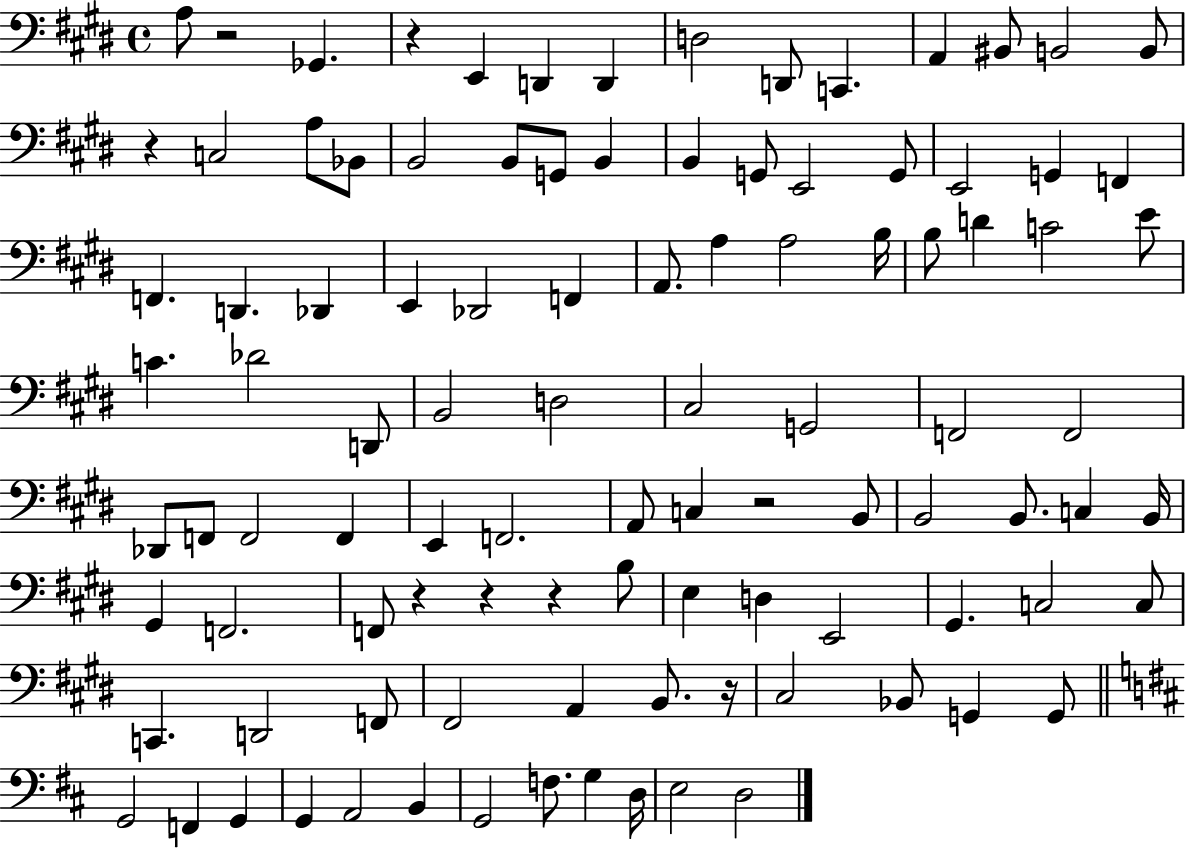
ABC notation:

X:1
T:
M:C
L:1/8
K:E clef=bass
A, z4 _G,,3 | z2 E,,2 =D,,2 =D,,2 | =D,4 =D,, =C,,3 | A,,2 ^B,, =B,,4 =B,, |
z2 =C,4 A, _B,, | B,,4 B,, =G,, B,,2 | B,,2 =G,, E,,4 =G,, | E,,4 =G,,2 =F,,2 |
=F,,3 =D,,3 _D,,2 | E,,2 _D,,4 =F,,2 | A,,3/2 A,2 A,4 B,/2 | B, =D2 =C4 E |
=C3 _D4 =D,, | B,,4 =D,4 | C,4 =G,,4 | =F,,4 =F,,4 |
_D,, =F,, =F,,4 =F,,2 | E,,2 =F,,6 | A,, =C,2 z4 B,, | B,,4 B,,3/2 =C,2 B,,/2 |
G,,2 =F,,6 | =F,, z2 z2 z2 B, | E,2 =D,2 E,,4 | G,,3 =C,4 =C, |
=C,,3 =D,,4 =F,, | F,,4 A,,2 B,,3/2 z/2 | C,4 _B,, =G,,2 =G,, ||
K:Bm clef=bass
G,,4 =F,,2 G,,2 | G,,2 A,,4 B,,2 | G,,4 =F,3/2 G,2 D,/2 | E,4 D,4 |]